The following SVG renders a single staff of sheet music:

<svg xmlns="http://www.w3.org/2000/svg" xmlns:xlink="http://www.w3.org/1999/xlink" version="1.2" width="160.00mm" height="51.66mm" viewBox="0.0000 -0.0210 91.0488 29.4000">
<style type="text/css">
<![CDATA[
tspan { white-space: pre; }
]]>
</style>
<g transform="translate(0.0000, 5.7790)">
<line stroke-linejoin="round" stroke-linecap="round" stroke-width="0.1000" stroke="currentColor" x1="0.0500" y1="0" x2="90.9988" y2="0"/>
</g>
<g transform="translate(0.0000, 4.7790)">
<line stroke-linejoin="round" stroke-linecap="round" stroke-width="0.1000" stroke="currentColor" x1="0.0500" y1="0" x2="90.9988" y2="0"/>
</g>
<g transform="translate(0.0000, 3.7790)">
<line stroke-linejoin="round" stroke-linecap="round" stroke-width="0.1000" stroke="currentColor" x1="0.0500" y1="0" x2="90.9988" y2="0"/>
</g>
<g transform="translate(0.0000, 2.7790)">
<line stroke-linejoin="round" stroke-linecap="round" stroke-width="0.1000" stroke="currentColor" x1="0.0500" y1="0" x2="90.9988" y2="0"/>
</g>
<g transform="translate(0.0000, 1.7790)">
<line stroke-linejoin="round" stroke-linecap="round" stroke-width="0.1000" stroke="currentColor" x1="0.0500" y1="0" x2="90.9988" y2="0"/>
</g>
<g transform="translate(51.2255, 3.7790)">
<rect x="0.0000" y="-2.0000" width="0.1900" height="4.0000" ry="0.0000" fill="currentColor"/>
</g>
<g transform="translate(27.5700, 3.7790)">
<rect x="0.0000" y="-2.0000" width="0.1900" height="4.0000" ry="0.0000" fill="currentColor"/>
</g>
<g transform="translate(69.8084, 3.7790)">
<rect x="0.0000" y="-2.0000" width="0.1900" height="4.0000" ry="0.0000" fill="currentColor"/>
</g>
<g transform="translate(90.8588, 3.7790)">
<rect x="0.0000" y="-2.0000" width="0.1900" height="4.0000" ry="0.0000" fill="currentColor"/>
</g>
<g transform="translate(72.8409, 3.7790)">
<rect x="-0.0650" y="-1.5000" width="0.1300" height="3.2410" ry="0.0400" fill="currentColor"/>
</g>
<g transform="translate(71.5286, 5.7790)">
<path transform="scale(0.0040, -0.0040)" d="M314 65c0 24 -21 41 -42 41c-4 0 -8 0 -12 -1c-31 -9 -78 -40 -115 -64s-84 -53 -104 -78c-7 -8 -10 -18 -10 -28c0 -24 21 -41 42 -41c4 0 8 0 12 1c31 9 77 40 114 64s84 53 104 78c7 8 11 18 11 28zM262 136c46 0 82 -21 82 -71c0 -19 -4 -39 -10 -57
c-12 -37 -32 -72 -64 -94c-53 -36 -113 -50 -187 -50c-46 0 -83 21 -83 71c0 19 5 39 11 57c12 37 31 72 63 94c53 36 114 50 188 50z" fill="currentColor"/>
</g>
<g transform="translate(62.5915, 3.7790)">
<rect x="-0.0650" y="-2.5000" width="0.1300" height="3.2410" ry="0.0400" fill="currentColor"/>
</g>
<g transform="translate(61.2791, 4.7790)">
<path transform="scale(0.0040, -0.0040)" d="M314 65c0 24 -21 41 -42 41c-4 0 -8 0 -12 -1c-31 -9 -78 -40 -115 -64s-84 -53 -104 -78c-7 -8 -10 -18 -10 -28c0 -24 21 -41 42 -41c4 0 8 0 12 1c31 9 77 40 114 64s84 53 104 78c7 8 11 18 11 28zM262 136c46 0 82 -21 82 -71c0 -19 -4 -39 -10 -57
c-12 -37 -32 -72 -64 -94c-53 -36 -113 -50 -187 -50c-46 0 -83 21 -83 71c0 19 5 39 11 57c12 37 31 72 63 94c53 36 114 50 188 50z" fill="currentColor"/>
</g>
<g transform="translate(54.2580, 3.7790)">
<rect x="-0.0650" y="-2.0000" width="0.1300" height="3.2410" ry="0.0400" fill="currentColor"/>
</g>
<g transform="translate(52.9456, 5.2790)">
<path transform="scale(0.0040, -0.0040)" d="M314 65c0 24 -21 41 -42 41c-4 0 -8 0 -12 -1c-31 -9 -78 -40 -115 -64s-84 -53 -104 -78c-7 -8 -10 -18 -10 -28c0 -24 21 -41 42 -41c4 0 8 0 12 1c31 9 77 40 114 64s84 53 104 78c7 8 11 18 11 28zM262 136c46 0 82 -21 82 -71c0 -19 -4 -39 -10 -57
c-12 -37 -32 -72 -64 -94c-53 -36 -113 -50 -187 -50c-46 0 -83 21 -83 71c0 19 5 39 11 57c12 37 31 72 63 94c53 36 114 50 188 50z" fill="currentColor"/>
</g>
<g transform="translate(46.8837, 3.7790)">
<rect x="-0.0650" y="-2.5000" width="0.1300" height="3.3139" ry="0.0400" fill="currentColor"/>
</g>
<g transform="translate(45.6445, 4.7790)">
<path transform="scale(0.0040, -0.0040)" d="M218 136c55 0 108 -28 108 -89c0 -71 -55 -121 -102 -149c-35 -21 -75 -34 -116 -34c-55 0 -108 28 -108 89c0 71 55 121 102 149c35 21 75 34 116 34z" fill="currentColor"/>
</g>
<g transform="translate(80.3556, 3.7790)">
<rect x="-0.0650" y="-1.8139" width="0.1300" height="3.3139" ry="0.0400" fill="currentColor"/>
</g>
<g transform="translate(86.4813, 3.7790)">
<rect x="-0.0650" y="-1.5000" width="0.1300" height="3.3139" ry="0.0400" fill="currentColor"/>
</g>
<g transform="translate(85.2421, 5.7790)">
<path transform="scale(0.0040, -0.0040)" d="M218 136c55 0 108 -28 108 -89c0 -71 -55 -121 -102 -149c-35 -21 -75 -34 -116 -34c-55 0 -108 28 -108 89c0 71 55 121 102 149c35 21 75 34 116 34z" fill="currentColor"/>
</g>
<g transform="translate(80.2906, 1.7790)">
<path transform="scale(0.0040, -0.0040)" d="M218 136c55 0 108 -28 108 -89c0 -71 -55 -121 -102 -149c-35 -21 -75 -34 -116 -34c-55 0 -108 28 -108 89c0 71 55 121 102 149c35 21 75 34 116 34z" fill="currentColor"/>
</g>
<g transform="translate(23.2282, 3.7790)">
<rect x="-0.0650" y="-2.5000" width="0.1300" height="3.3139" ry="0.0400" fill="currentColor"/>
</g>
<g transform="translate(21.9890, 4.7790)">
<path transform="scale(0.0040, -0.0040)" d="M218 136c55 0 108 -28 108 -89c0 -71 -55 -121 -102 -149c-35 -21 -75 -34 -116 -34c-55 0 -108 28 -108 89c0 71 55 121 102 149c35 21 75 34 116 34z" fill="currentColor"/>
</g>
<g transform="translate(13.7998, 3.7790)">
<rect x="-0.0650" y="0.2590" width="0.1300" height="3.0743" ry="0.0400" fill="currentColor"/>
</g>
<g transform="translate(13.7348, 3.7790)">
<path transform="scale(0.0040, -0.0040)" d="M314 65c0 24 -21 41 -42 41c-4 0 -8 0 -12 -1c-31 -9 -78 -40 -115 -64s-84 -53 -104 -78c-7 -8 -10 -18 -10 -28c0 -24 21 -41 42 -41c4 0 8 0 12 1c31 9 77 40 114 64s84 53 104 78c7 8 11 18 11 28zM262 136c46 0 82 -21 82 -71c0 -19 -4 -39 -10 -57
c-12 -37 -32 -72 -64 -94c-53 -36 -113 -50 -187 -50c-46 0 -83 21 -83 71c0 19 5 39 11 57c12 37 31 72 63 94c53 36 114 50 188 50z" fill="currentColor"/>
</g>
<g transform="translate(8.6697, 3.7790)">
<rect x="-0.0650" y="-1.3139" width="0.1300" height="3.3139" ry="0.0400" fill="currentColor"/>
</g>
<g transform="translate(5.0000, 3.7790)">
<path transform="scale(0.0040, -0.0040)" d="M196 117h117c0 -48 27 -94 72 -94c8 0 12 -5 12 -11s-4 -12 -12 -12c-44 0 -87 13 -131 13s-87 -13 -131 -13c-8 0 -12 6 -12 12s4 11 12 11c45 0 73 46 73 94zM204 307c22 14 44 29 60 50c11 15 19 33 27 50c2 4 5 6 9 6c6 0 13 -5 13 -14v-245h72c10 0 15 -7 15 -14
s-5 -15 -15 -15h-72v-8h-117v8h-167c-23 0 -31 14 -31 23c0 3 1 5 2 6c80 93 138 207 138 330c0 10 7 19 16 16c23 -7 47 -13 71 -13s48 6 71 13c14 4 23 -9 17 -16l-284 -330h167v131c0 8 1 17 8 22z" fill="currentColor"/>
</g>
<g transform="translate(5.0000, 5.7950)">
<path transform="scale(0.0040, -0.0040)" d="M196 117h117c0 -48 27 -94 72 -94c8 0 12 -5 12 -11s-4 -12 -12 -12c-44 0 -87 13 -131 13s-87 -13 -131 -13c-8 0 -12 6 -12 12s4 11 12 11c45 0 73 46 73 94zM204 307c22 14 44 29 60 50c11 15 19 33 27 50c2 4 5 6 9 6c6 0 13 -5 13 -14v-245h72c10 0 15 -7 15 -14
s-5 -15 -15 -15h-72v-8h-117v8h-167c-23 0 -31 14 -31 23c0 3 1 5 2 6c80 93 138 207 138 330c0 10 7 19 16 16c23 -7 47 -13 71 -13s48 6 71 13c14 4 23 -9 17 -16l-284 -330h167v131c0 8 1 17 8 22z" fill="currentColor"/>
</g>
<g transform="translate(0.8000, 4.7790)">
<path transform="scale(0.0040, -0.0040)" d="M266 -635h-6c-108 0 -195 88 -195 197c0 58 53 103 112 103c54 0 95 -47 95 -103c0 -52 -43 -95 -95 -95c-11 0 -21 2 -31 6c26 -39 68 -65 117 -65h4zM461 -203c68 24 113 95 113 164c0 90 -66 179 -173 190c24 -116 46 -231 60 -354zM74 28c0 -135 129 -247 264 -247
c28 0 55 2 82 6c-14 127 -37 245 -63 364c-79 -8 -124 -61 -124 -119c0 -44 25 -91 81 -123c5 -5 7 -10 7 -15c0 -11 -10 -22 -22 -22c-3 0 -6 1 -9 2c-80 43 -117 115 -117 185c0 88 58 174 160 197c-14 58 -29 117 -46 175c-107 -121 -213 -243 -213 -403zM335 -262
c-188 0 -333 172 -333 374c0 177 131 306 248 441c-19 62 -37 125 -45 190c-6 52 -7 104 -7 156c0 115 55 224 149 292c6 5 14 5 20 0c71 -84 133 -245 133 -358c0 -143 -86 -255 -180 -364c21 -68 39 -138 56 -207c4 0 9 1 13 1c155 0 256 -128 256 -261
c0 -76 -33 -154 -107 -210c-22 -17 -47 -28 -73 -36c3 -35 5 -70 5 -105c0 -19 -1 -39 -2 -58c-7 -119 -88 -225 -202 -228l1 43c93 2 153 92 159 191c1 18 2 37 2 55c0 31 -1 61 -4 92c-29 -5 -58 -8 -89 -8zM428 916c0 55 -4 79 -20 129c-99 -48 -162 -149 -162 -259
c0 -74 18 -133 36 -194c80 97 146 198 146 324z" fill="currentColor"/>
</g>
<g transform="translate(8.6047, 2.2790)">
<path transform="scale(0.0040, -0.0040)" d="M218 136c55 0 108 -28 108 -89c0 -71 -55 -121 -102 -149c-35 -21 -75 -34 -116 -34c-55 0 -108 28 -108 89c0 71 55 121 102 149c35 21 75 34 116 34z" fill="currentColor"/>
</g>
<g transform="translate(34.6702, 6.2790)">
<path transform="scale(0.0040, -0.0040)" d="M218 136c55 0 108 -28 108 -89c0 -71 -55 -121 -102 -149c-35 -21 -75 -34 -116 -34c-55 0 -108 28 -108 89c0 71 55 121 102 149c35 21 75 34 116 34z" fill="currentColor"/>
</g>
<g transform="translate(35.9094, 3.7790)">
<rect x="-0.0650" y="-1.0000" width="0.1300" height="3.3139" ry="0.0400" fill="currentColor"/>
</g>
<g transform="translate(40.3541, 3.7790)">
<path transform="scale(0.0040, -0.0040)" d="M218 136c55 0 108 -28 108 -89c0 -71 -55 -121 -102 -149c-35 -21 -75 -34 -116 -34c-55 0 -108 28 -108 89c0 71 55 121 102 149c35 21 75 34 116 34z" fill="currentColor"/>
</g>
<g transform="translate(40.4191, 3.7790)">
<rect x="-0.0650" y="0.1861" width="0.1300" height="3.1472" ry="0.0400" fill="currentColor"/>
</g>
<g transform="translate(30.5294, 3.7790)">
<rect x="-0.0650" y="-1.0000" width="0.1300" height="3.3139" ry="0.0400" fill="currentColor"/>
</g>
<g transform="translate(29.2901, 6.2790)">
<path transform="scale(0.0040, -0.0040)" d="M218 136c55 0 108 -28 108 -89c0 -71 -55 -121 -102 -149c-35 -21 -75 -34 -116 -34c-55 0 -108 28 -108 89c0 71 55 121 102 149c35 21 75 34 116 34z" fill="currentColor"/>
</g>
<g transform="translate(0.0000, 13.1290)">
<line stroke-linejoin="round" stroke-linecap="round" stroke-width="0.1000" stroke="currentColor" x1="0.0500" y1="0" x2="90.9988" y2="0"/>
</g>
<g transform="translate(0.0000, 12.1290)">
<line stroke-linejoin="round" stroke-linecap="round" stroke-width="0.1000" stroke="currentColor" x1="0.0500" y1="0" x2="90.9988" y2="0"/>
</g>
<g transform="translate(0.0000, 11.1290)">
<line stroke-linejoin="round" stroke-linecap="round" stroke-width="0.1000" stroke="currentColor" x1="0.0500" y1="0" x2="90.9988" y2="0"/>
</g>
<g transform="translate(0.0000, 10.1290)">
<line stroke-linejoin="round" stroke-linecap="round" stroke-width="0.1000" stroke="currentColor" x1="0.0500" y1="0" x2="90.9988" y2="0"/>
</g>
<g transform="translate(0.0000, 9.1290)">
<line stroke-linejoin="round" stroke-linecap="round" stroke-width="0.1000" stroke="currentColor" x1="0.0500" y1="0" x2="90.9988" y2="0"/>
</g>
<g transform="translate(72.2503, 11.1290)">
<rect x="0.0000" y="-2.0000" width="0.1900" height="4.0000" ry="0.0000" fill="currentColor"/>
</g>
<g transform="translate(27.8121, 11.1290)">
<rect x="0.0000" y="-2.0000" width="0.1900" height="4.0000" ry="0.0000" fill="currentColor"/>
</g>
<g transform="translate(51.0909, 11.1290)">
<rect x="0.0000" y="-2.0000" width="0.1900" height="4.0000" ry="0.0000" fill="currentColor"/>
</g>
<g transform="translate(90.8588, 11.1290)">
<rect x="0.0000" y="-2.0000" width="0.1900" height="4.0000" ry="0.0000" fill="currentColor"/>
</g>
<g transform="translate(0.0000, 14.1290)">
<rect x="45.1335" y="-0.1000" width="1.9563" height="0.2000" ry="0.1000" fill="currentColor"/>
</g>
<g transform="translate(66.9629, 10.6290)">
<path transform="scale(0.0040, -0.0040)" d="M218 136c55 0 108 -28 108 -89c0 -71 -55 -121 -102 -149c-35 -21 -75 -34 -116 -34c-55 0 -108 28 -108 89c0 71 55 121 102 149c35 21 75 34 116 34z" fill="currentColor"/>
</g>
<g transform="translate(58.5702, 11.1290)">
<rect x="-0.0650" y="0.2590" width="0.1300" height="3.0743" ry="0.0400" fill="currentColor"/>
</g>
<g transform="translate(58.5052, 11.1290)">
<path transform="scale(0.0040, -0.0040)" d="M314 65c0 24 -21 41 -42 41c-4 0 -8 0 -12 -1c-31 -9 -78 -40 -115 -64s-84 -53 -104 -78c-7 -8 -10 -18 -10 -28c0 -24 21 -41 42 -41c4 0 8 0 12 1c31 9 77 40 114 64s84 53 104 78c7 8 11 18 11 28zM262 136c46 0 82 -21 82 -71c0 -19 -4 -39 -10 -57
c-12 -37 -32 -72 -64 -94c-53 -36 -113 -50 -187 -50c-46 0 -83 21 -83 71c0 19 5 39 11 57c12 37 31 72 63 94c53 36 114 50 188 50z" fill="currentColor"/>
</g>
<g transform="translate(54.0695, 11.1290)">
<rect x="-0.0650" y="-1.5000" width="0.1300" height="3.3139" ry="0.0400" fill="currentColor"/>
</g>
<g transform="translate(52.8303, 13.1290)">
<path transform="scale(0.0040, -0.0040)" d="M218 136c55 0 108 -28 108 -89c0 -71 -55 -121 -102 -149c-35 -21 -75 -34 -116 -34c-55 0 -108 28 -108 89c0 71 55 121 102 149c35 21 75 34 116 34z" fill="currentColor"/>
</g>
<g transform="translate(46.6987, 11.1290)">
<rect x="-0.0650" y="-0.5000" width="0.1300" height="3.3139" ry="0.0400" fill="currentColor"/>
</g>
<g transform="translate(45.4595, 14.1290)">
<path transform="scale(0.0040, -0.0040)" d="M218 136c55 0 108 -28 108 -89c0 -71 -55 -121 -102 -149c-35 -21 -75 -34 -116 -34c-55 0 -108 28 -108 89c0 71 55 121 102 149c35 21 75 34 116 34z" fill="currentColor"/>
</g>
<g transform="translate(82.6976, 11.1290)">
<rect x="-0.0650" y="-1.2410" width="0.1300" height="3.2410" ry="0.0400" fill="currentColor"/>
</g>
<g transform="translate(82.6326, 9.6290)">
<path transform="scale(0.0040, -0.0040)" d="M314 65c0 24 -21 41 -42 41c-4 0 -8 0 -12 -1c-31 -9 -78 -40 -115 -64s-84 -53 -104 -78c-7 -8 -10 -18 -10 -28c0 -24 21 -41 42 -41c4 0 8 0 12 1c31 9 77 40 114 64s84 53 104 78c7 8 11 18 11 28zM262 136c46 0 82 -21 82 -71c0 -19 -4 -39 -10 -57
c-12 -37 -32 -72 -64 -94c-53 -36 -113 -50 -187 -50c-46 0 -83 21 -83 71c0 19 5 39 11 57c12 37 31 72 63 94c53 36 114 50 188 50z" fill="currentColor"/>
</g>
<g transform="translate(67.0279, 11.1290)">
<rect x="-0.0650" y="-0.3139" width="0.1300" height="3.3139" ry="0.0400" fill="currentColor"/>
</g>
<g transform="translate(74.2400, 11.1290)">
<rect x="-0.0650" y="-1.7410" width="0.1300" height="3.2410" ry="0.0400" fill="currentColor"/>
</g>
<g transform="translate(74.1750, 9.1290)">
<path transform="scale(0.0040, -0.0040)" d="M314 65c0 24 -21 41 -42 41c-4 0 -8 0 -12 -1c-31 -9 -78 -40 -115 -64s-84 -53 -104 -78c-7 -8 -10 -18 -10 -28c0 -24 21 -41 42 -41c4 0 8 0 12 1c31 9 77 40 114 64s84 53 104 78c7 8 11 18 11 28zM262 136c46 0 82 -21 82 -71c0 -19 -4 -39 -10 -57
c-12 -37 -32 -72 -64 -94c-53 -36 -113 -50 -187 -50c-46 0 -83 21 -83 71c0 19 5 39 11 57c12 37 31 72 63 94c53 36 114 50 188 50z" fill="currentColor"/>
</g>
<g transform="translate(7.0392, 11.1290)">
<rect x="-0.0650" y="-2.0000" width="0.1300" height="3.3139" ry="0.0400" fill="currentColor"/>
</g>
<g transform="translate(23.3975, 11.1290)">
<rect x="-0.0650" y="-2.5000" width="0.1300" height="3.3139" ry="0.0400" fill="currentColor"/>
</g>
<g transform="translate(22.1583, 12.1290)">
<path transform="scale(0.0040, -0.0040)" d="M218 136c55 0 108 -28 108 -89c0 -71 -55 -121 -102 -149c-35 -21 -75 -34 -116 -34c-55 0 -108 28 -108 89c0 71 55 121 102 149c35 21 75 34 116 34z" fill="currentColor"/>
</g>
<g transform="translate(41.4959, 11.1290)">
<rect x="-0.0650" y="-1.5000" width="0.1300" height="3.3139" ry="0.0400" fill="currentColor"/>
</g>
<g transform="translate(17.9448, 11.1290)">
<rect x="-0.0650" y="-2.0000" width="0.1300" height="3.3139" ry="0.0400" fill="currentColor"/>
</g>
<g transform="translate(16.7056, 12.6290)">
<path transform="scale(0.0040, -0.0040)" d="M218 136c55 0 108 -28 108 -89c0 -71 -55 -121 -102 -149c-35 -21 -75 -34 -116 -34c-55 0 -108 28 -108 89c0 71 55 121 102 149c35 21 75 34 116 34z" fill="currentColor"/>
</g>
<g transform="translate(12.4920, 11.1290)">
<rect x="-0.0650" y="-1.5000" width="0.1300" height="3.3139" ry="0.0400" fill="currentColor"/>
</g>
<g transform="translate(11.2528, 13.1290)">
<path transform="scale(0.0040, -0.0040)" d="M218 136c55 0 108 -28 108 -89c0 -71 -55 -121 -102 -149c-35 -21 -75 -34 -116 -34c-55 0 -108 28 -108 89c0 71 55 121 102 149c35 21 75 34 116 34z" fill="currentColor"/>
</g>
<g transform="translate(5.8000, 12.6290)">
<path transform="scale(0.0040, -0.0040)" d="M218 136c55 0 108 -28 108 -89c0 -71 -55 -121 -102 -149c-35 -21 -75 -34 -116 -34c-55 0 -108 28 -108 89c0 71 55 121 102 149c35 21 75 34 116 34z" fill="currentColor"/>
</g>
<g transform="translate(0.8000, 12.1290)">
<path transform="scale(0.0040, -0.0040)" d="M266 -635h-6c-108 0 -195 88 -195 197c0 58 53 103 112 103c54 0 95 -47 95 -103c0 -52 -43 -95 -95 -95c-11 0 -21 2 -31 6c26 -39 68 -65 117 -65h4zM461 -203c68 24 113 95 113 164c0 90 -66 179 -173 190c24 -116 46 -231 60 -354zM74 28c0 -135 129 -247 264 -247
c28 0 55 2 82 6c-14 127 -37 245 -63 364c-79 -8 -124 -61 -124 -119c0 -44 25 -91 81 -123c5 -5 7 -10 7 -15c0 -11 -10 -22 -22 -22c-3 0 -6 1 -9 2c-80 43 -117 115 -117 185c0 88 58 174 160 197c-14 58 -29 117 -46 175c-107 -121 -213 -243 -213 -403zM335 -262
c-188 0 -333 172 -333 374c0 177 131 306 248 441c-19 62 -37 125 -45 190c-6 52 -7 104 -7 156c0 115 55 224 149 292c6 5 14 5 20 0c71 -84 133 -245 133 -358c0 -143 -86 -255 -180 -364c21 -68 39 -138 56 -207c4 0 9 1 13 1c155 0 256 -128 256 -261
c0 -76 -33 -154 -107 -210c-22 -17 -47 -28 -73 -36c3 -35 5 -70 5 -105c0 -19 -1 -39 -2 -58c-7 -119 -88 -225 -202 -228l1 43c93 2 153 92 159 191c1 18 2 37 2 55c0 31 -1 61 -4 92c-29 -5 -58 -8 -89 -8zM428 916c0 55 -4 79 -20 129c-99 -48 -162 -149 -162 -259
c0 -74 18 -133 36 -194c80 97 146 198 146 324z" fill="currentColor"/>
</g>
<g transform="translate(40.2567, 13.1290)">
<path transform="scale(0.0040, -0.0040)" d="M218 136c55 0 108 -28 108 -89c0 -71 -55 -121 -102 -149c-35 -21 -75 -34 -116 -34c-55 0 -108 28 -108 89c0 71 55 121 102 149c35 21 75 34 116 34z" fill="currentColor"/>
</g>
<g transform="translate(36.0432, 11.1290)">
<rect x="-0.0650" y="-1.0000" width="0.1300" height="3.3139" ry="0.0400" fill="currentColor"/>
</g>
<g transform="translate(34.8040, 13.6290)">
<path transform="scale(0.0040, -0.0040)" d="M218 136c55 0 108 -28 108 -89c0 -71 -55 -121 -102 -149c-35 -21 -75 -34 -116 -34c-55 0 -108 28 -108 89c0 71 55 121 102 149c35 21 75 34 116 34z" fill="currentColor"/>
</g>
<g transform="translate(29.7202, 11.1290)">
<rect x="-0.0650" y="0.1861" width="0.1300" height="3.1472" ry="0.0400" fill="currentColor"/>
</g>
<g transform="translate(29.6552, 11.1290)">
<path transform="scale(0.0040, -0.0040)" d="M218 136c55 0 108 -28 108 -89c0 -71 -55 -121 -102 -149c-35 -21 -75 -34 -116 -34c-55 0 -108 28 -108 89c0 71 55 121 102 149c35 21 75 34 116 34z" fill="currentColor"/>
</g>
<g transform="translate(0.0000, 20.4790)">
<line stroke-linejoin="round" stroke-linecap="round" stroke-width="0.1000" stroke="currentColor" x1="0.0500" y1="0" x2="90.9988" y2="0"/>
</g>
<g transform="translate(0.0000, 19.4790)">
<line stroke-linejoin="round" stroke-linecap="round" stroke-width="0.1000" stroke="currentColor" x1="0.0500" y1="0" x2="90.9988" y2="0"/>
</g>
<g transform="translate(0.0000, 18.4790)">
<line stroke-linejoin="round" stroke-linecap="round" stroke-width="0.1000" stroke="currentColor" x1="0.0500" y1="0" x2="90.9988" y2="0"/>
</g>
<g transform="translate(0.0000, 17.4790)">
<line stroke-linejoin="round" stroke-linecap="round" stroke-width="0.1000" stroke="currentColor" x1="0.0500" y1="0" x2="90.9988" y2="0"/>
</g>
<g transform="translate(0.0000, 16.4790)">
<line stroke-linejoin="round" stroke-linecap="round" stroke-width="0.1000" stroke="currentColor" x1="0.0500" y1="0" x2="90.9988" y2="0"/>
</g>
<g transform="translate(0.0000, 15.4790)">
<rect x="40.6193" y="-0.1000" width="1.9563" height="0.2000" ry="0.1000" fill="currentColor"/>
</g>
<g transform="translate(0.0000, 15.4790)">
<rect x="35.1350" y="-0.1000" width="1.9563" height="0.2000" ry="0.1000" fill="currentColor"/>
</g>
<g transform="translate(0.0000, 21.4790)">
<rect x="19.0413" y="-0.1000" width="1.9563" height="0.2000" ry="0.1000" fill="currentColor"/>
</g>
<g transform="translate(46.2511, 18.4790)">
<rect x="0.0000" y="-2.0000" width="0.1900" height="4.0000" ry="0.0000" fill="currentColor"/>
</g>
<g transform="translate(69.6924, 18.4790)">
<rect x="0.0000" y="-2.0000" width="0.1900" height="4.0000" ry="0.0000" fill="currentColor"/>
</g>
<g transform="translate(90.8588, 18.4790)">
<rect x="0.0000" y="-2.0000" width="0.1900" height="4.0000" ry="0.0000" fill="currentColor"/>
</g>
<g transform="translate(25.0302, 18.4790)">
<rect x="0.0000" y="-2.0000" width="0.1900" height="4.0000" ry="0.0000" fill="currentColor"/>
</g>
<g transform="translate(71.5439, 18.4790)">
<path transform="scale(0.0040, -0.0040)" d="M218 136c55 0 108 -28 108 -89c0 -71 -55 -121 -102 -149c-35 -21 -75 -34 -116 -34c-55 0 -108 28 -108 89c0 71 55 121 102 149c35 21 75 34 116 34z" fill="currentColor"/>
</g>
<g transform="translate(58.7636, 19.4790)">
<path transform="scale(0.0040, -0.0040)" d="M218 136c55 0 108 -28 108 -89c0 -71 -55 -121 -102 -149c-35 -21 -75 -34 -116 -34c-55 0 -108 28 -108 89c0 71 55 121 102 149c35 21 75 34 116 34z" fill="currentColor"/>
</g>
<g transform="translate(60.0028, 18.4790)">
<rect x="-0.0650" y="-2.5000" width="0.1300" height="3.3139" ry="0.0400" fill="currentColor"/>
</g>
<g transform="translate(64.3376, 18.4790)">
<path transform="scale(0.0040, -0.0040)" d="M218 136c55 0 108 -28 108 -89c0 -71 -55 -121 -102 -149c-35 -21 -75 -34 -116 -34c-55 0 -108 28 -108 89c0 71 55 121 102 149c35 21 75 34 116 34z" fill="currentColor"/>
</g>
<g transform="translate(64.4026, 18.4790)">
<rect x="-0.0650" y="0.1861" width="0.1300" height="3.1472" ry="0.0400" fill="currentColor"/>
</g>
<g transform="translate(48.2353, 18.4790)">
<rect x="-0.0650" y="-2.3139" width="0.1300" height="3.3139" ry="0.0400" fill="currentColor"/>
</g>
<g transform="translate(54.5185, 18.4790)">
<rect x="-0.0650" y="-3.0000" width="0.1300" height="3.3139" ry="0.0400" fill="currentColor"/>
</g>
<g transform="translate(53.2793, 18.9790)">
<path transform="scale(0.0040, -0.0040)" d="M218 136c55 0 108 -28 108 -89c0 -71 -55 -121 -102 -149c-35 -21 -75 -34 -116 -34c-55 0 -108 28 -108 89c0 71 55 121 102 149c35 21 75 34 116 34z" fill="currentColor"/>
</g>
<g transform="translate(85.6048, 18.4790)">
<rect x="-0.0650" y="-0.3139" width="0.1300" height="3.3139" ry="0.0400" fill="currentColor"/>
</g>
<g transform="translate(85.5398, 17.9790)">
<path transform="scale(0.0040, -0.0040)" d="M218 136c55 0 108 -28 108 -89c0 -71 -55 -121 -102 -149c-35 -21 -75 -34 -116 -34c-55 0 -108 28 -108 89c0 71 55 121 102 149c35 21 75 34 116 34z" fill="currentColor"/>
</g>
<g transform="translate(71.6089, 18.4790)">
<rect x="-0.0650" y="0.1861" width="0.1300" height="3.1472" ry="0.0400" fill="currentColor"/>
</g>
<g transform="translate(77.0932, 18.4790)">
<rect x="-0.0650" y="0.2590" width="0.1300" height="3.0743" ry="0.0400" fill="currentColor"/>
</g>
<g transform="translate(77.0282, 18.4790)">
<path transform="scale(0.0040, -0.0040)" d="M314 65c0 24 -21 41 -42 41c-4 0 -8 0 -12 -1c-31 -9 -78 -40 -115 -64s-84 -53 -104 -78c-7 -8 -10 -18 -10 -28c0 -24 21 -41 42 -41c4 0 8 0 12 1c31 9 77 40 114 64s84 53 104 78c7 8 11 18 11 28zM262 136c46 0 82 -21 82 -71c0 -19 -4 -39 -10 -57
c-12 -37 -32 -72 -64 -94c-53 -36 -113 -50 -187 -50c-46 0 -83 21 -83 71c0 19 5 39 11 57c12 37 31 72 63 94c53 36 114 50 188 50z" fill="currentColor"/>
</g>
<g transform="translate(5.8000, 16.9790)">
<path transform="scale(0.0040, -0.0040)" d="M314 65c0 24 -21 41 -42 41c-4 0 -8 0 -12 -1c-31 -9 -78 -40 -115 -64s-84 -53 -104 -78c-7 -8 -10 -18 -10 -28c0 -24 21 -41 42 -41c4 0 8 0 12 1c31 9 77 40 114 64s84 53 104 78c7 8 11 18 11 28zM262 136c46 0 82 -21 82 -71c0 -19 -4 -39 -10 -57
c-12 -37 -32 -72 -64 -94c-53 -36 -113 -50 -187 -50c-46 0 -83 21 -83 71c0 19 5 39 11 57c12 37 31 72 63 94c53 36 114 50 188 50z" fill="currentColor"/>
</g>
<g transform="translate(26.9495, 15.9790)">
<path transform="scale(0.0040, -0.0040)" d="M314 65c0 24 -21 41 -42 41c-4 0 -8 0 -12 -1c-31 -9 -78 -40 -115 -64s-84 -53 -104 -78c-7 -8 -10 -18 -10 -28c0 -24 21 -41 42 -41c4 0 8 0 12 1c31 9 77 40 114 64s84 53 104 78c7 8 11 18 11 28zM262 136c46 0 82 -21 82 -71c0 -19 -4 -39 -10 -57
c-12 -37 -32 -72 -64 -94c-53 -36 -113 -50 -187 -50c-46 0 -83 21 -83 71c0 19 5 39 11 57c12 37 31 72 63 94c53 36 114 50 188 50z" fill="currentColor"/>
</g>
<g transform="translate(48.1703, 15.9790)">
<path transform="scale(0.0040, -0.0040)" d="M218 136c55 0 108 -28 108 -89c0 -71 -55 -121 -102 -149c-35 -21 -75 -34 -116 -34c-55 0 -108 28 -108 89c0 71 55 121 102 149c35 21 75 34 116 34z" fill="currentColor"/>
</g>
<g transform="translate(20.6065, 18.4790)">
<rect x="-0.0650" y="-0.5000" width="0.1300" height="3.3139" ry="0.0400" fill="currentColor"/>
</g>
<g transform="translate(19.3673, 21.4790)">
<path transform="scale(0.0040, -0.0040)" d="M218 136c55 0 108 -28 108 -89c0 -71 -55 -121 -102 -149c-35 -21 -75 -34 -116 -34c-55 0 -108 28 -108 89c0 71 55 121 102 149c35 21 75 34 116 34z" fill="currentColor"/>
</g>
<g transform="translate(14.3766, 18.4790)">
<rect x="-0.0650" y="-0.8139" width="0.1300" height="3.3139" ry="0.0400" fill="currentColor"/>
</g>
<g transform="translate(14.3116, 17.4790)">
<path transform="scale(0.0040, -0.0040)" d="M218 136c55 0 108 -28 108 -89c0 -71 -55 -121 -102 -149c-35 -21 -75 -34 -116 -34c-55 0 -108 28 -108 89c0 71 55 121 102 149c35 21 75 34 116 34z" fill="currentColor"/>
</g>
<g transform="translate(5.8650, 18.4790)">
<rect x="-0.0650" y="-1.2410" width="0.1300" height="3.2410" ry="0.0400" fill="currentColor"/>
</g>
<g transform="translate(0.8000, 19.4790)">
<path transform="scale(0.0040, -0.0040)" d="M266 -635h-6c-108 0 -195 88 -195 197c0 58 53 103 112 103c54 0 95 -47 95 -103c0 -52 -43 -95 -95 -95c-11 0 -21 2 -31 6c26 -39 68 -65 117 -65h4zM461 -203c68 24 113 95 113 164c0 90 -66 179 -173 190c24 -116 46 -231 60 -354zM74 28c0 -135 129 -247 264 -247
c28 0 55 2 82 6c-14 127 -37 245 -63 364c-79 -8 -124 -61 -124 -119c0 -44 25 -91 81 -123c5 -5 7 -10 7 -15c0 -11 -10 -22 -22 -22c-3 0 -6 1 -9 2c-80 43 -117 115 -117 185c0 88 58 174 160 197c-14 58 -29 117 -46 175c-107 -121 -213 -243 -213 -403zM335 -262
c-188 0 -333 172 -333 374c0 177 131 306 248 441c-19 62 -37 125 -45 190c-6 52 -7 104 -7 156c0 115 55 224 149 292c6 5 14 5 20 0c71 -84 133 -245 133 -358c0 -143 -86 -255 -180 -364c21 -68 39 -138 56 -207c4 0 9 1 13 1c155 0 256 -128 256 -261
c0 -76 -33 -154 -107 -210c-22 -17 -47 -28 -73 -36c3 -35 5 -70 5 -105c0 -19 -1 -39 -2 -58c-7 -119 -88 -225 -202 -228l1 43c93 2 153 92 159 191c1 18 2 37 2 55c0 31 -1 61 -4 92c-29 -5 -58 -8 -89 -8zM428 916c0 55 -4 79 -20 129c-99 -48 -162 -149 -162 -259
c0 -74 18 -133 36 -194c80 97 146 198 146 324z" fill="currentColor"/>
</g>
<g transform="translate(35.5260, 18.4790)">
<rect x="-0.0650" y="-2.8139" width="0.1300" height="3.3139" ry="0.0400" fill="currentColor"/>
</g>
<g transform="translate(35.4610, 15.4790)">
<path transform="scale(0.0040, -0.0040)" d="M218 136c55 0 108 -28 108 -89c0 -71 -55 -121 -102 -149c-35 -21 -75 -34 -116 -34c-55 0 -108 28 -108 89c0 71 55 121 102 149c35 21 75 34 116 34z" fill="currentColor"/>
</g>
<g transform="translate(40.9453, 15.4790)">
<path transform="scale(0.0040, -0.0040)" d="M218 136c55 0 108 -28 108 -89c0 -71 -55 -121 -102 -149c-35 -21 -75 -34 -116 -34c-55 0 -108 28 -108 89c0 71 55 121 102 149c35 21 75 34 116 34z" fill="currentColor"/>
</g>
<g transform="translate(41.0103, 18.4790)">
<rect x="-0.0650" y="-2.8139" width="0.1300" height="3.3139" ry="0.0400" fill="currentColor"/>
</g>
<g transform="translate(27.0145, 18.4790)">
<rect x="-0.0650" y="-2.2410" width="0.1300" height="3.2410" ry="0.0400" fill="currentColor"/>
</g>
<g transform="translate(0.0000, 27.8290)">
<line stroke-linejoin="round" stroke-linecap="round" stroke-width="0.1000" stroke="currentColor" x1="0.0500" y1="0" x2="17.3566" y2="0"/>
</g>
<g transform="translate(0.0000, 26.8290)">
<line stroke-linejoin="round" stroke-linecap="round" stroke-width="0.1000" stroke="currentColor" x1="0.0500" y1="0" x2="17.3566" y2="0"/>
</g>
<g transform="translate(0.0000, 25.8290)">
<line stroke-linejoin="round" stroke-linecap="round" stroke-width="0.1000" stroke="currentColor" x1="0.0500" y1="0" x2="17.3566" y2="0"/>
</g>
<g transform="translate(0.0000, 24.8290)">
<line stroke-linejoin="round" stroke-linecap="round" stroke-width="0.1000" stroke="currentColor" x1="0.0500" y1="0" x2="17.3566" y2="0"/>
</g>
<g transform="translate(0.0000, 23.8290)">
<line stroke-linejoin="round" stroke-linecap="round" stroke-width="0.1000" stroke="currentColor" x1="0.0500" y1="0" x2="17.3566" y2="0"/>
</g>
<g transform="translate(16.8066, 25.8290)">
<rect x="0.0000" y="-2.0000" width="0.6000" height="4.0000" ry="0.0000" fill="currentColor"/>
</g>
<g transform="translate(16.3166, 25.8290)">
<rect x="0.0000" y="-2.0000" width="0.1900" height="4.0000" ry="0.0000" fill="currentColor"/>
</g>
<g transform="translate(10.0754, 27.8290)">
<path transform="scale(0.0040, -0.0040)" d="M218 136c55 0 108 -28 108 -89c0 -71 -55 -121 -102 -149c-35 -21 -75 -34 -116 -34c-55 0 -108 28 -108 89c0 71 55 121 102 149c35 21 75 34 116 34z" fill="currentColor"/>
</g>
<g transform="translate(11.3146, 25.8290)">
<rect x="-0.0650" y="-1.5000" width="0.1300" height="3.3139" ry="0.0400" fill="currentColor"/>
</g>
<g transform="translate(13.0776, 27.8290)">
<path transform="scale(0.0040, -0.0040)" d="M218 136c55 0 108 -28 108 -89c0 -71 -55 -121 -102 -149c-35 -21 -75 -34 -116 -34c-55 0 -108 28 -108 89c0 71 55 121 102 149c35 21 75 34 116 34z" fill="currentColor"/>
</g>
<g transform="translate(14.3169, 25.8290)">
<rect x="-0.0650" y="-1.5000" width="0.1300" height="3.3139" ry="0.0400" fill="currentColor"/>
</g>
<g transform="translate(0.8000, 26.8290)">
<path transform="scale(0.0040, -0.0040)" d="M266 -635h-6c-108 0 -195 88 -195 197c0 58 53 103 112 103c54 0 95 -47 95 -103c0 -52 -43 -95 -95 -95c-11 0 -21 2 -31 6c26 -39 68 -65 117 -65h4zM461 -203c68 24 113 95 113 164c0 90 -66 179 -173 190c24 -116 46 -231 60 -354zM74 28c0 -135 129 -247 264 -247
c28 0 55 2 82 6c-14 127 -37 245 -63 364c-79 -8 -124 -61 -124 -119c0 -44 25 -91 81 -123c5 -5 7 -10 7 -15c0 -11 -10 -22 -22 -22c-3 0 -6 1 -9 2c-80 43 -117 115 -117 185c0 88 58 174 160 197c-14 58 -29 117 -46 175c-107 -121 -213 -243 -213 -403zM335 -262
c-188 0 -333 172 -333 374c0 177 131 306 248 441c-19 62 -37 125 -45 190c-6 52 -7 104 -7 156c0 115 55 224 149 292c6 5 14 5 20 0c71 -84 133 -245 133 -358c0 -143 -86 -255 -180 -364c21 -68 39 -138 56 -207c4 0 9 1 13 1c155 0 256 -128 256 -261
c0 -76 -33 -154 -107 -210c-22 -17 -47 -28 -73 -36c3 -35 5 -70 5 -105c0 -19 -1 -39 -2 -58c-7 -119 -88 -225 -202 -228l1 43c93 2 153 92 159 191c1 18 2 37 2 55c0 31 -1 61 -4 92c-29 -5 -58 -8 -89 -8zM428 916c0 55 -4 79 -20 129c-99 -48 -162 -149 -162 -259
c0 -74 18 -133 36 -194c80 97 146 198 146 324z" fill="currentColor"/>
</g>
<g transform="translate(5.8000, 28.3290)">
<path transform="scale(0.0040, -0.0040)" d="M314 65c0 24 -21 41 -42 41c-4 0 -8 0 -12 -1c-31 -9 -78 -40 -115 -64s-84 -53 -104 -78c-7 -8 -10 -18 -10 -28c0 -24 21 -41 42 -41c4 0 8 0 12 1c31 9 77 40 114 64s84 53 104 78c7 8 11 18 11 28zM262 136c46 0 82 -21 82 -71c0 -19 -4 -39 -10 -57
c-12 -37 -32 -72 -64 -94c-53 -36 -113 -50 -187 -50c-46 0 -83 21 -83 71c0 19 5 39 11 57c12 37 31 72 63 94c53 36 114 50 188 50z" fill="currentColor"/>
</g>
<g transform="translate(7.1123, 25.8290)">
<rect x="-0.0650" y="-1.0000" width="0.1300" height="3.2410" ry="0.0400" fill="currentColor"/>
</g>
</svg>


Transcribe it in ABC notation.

X:1
T:
M:4/4
L:1/8
K:C
e2 B4 G2 | D2 D2 B2 G2 | F4 G4 | E4 f2 E2 |
F2 E2 F2 G2 | B2 D2 E2 C2 | E2 B4 c2 | f4 e4 |
e4 d2 C2 | g4 a2 a2 | g2 A2 G2 B2 | B2 B4 c2 |
D4 E2 E2 |]